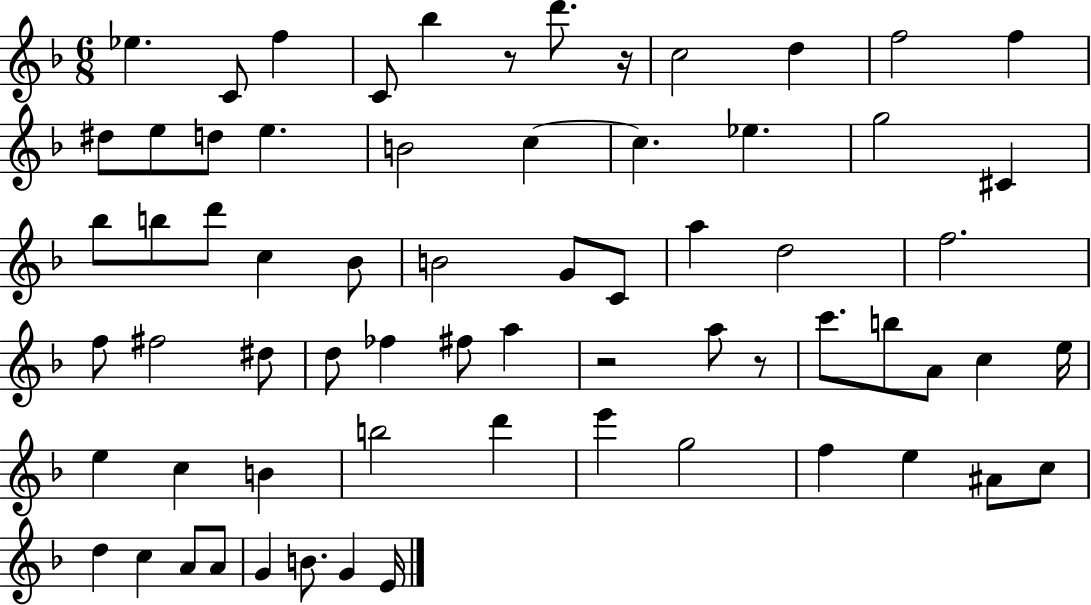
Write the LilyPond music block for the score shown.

{
  \clef treble
  \numericTimeSignature
  \time 6/8
  \key f \major
  ees''4. c'8 f''4 | c'8 bes''4 r8 d'''8. r16 | c''2 d''4 | f''2 f''4 | \break dis''8 e''8 d''8 e''4. | b'2 c''4~ | c''4. ees''4. | g''2 cis'4 | \break bes''8 b''8 d'''8 c''4 bes'8 | b'2 g'8 c'8 | a''4 d''2 | f''2. | \break f''8 fis''2 dis''8 | d''8 fes''4 fis''8 a''4 | r2 a''8 r8 | c'''8. b''8 a'8 c''4 e''16 | \break e''4 c''4 b'4 | b''2 d'''4 | e'''4 g''2 | f''4 e''4 ais'8 c''8 | \break d''4 c''4 a'8 a'8 | g'4 b'8. g'4 e'16 | \bar "|."
}